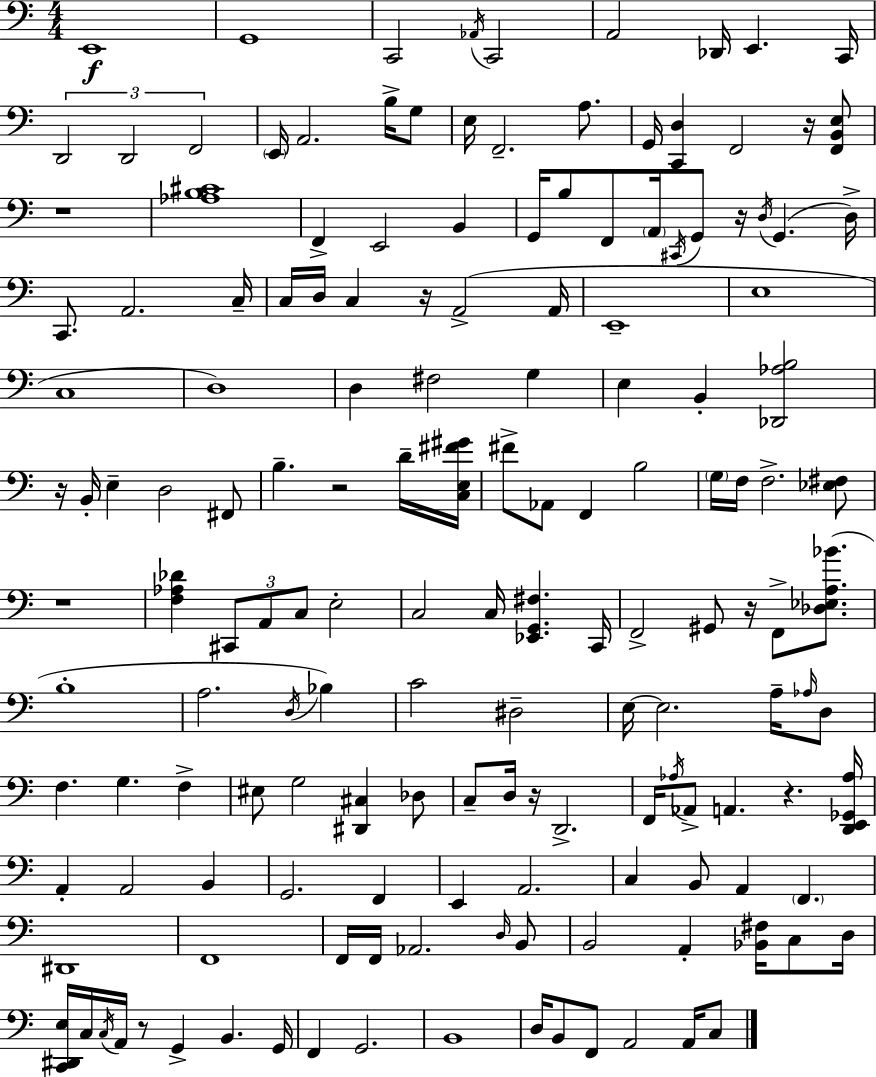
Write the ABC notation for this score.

X:1
T:
M:4/4
L:1/8
K:Am clef=bass
!f!E,,8 | G,,8 | C,,4 {/_A,,/2} C,,4 | A,,4 _D,,/2 E,,3 C,,/2 |
(3D,,4 D,,4 F,,4 | E,,/2 A,,6 !accent!B,/2 G, | E,/2 !tenuto!F,,6 A,3/2 | G,,/2 [C,,D,]2 F,,4 z/2 [F,,B,,E,] |
z8 | [_A,B,^C]8 | !accent!F,,2 E,,4 B,,2 | G,,/2 B, F,, A,,/2 {/^C,,/2} G,, z/2 {/D,/2} (G,,3 !accent!D,/2) |
C,,3/2 A,,6 !tenuto!C,/2 | C,/2 D,/2 C,2 z/2 (!accent!A,,4 A,,/2 | !tenuto!E,,8 | E,8 |
C,8 | D,8) | D,2 ^F,4 G,2 | E,2 .B,,2 [_D,,_A,B,]4 |
z/2 .B,,/2 !tenuto!E,2 D,4 ^F,, | !tenuto!B,3 z4 !tenuto!D/2 [C,E,^F^G]/2 | !accent!^F _A,, =F,,2 B,4 | G,/2 F,/2 !accent!F,6 [_E,^F,] |
z8 | [F,_A,_D]2 (3^C,, =A,, =C, .E,4 | C,4 C,/2 [_E,,G,,^F,]3 C,,/2 | !accent!F,,4 ^G,, z/2 !accent!F,, ([_D,_E,A,_B]3/2 |
.B,8 | A,6 {/D,/2} _B,2) | C4 !tenuto!^D,4 | E,/2- E,6 !tenuto!A,/2 {_A,/2} D, |
F,3 G,3 !accent!F,2 | ^E, G,4 [^D,,^C,]2 _D, | !tenuto!C, D,/2 z/2 !accent!D,,6 | F,,/2 {/_A,/2} !accent!_A,, =A,,3 z3 [D,,E,,_G,,_A,]/2 |
.A,,2 A,,4 B,,2 | G,,6 F,,2 | E,,2 A,,6 | C,2 B,, A,,2 F,,3 |
^D,,8 | F,,8 | F,,/2 F,,/2 _A,,6 {D,/2} B,, | B,,4 .A,,2 [_B,,^F,]/2 C, D,/2 |
[C,,^D,,E,]/2 C,/2 {/C,/2} A,,/2 z !accent!G,,2 B,,3 G,,/2 | F,,2 G,,6 | B,,8 | D,/2 B,, F,, A,,4 A,,/2 C, |]